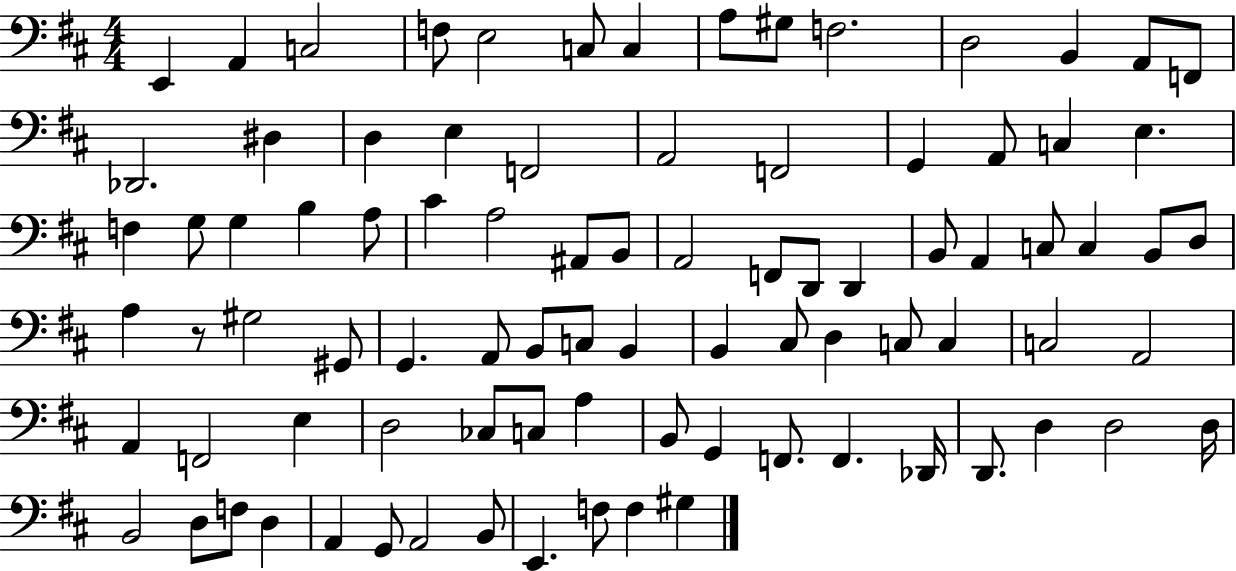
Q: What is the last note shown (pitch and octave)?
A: G#3